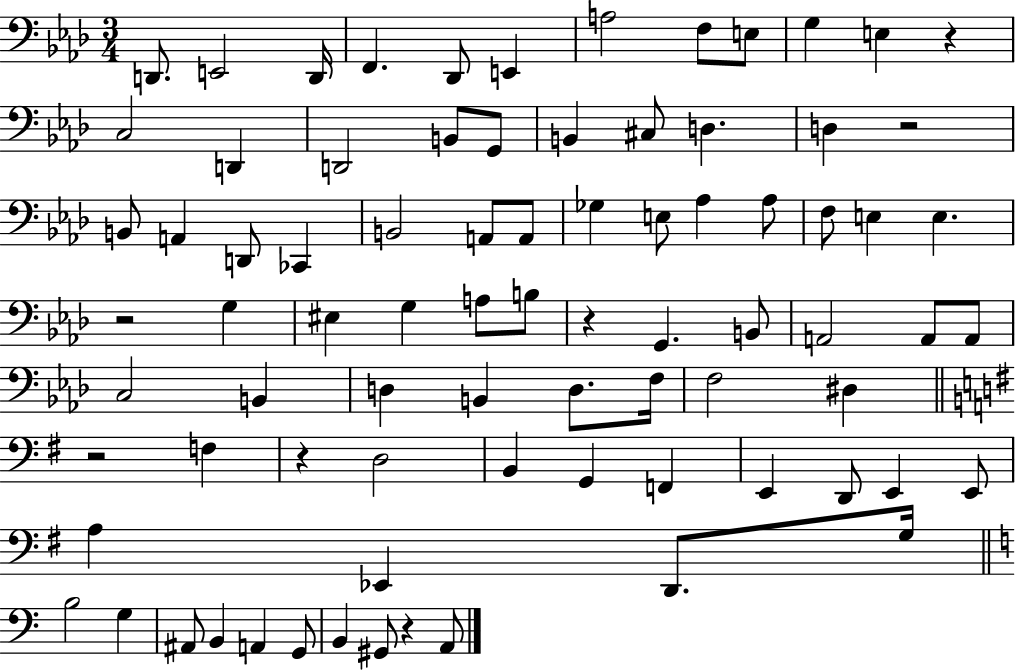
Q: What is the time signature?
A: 3/4